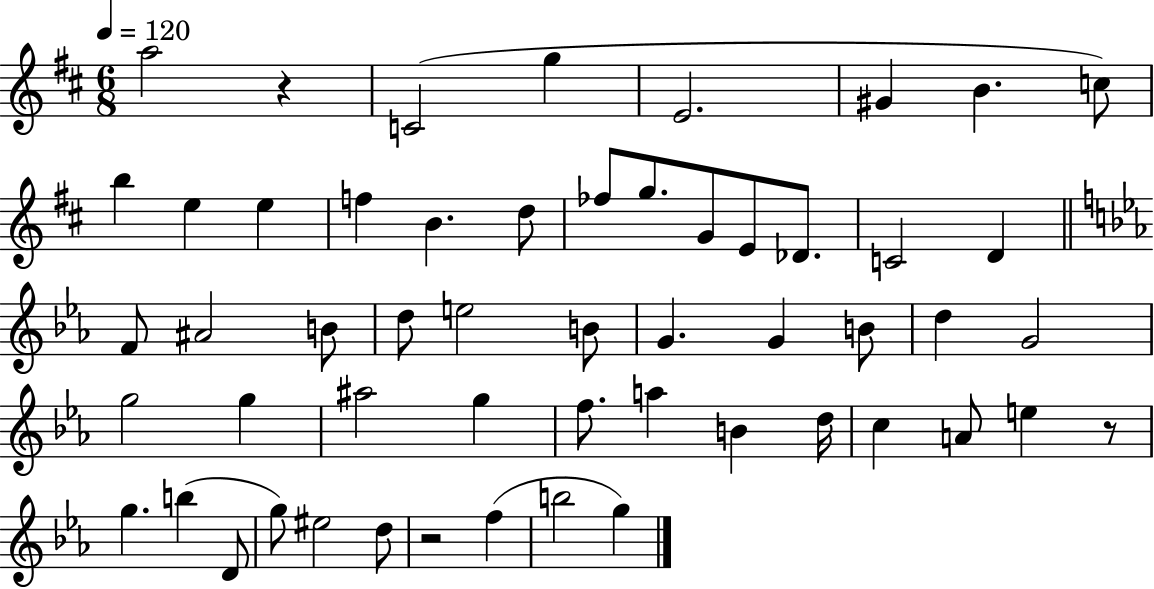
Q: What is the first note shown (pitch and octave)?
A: A5